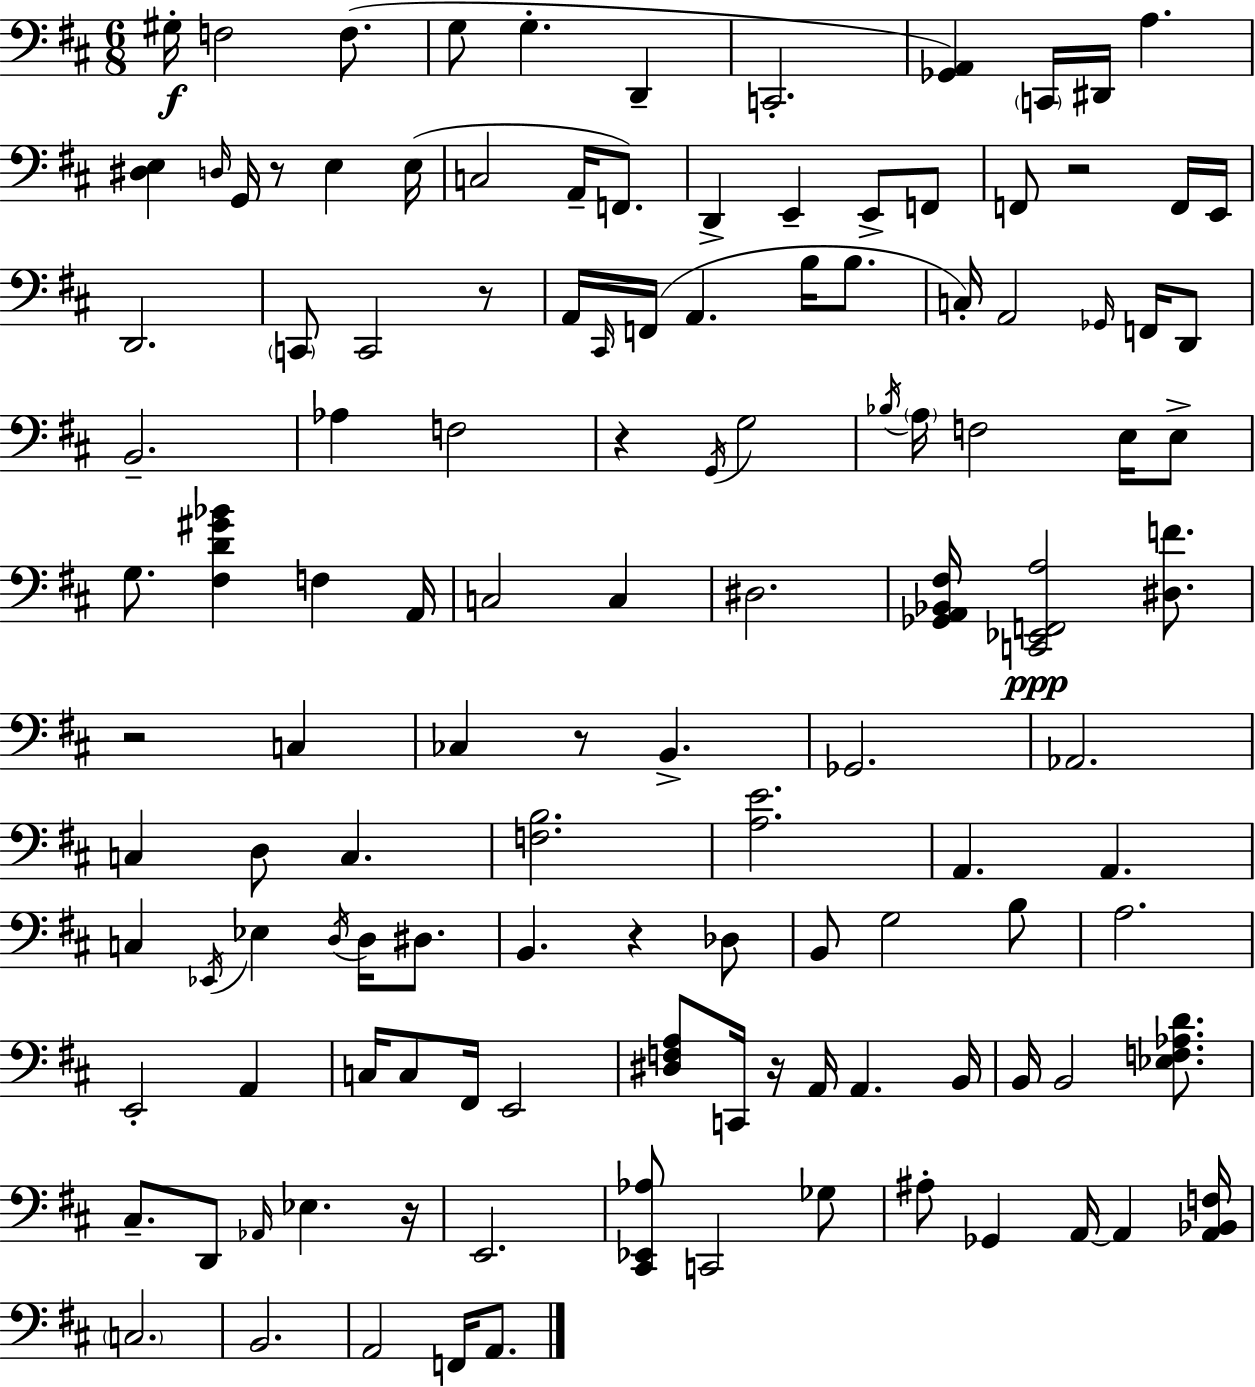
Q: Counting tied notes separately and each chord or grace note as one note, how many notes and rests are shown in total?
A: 125